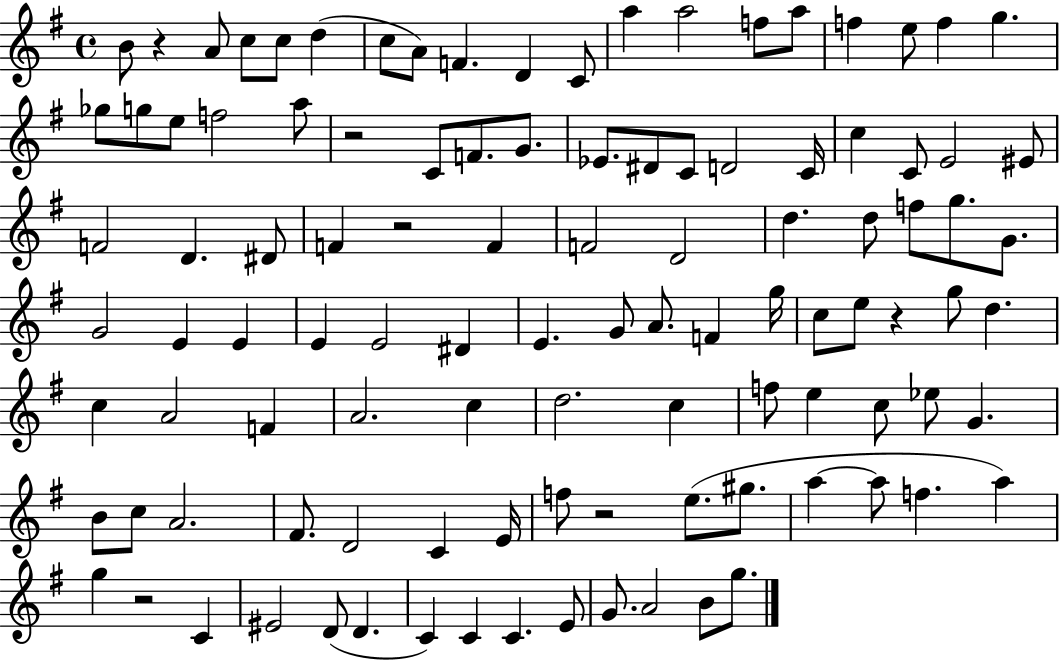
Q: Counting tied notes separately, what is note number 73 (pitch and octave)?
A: Eb5